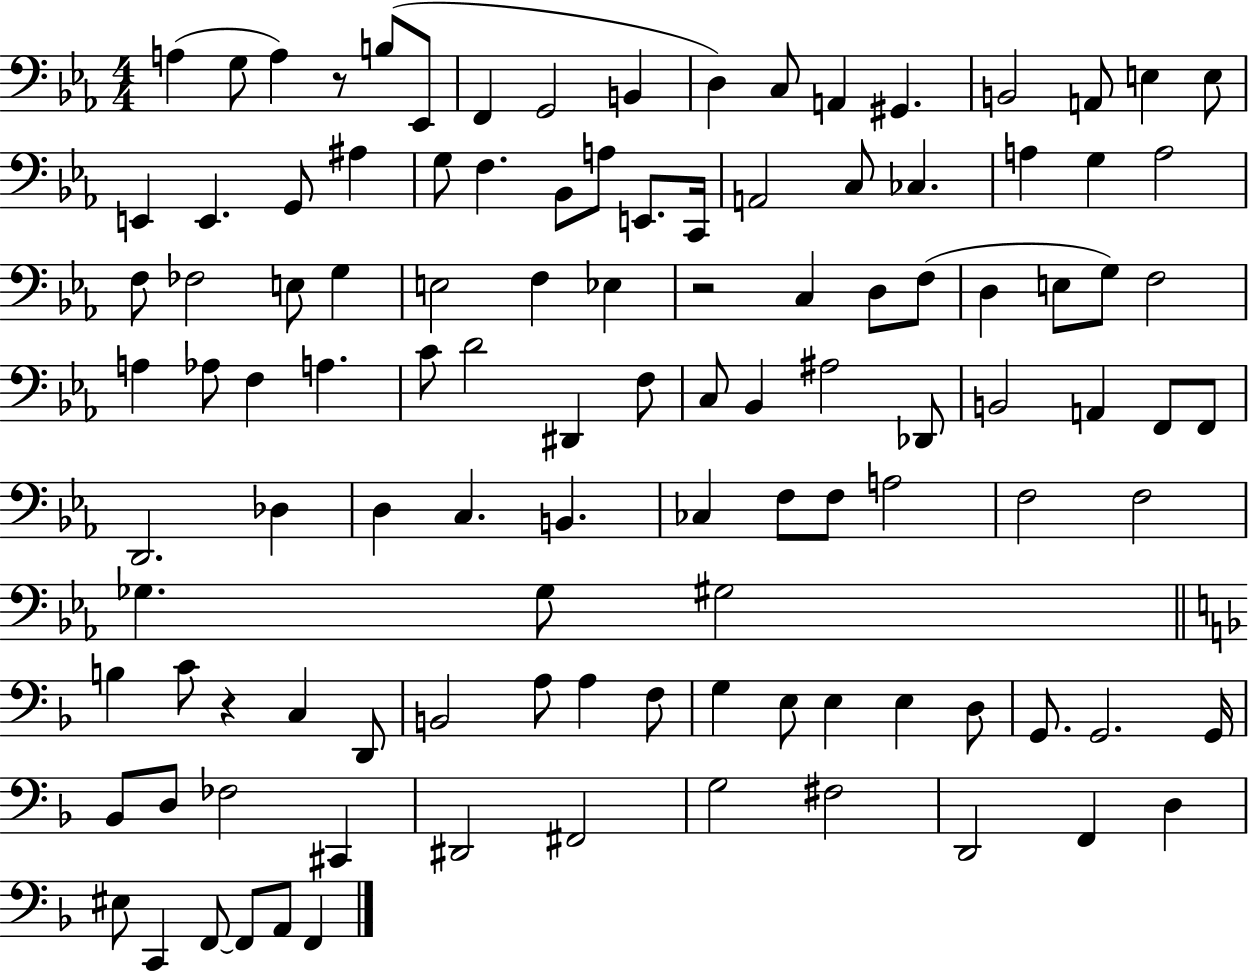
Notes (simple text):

A3/q G3/e A3/q R/e B3/e Eb2/e F2/q G2/h B2/q D3/q C3/e A2/q G#2/q. B2/h A2/e E3/q E3/e E2/q E2/q. G2/e A#3/q G3/e F3/q. Bb2/e A3/e E2/e. C2/s A2/h C3/e Cb3/q. A3/q G3/q A3/h F3/e Fb3/h E3/e G3/q E3/h F3/q Eb3/q R/h C3/q D3/e F3/e D3/q E3/e G3/e F3/h A3/q Ab3/e F3/q A3/q. C4/e D4/h D#2/q F3/e C3/e Bb2/q A#3/h Db2/e B2/h A2/q F2/e F2/e D2/h. Db3/q D3/q C3/q. B2/q. Cb3/q F3/e F3/e A3/h F3/h F3/h Gb3/q. Gb3/e G#3/h B3/q C4/e R/q C3/q D2/e B2/h A3/e A3/q F3/e G3/q E3/e E3/q E3/q D3/e G2/e. G2/h. G2/s Bb2/e D3/e Fb3/h C#2/q D#2/h F#2/h G3/h F#3/h D2/h F2/q D3/q E#3/e C2/q F2/e F2/e A2/e F2/q